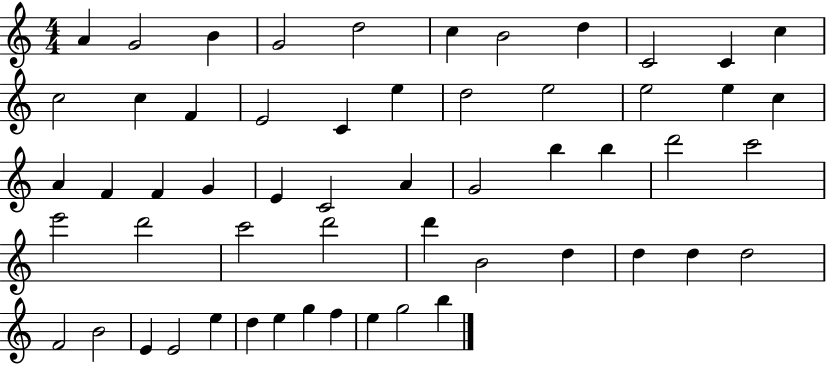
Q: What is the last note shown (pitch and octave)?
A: B5